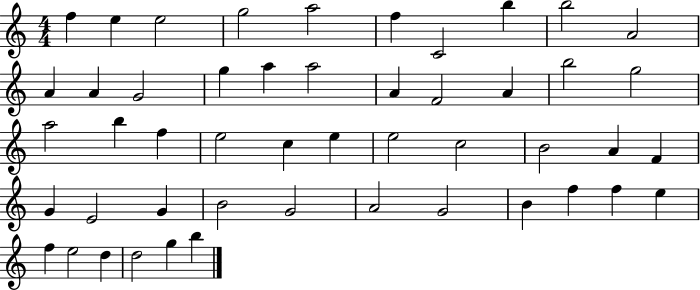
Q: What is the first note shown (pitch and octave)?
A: F5